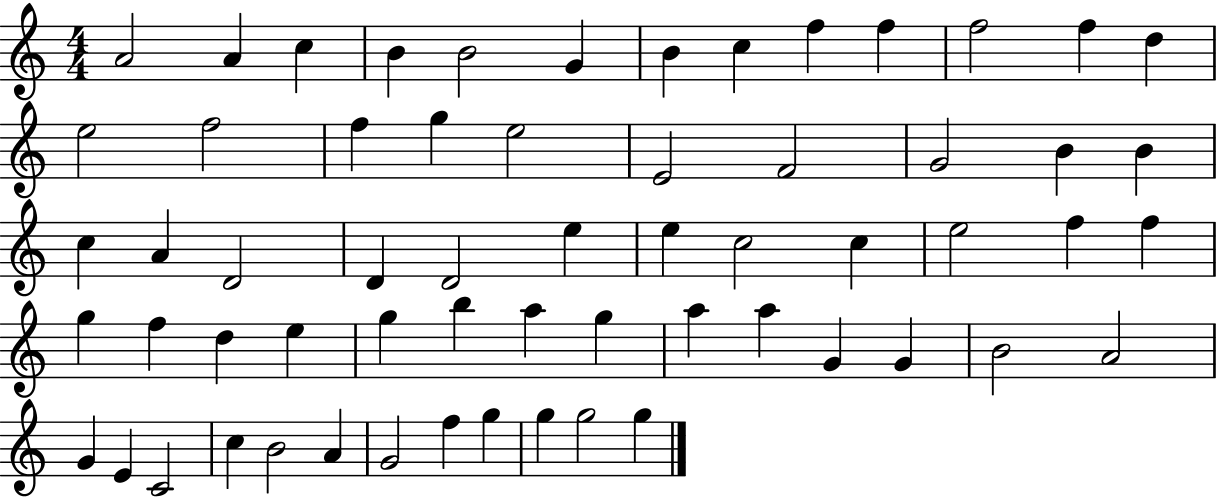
{
  \clef treble
  \numericTimeSignature
  \time 4/4
  \key c \major
  a'2 a'4 c''4 | b'4 b'2 g'4 | b'4 c''4 f''4 f''4 | f''2 f''4 d''4 | \break e''2 f''2 | f''4 g''4 e''2 | e'2 f'2 | g'2 b'4 b'4 | \break c''4 a'4 d'2 | d'4 d'2 e''4 | e''4 c''2 c''4 | e''2 f''4 f''4 | \break g''4 f''4 d''4 e''4 | g''4 b''4 a''4 g''4 | a''4 a''4 g'4 g'4 | b'2 a'2 | \break g'4 e'4 c'2 | c''4 b'2 a'4 | g'2 f''4 g''4 | g''4 g''2 g''4 | \break \bar "|."
}